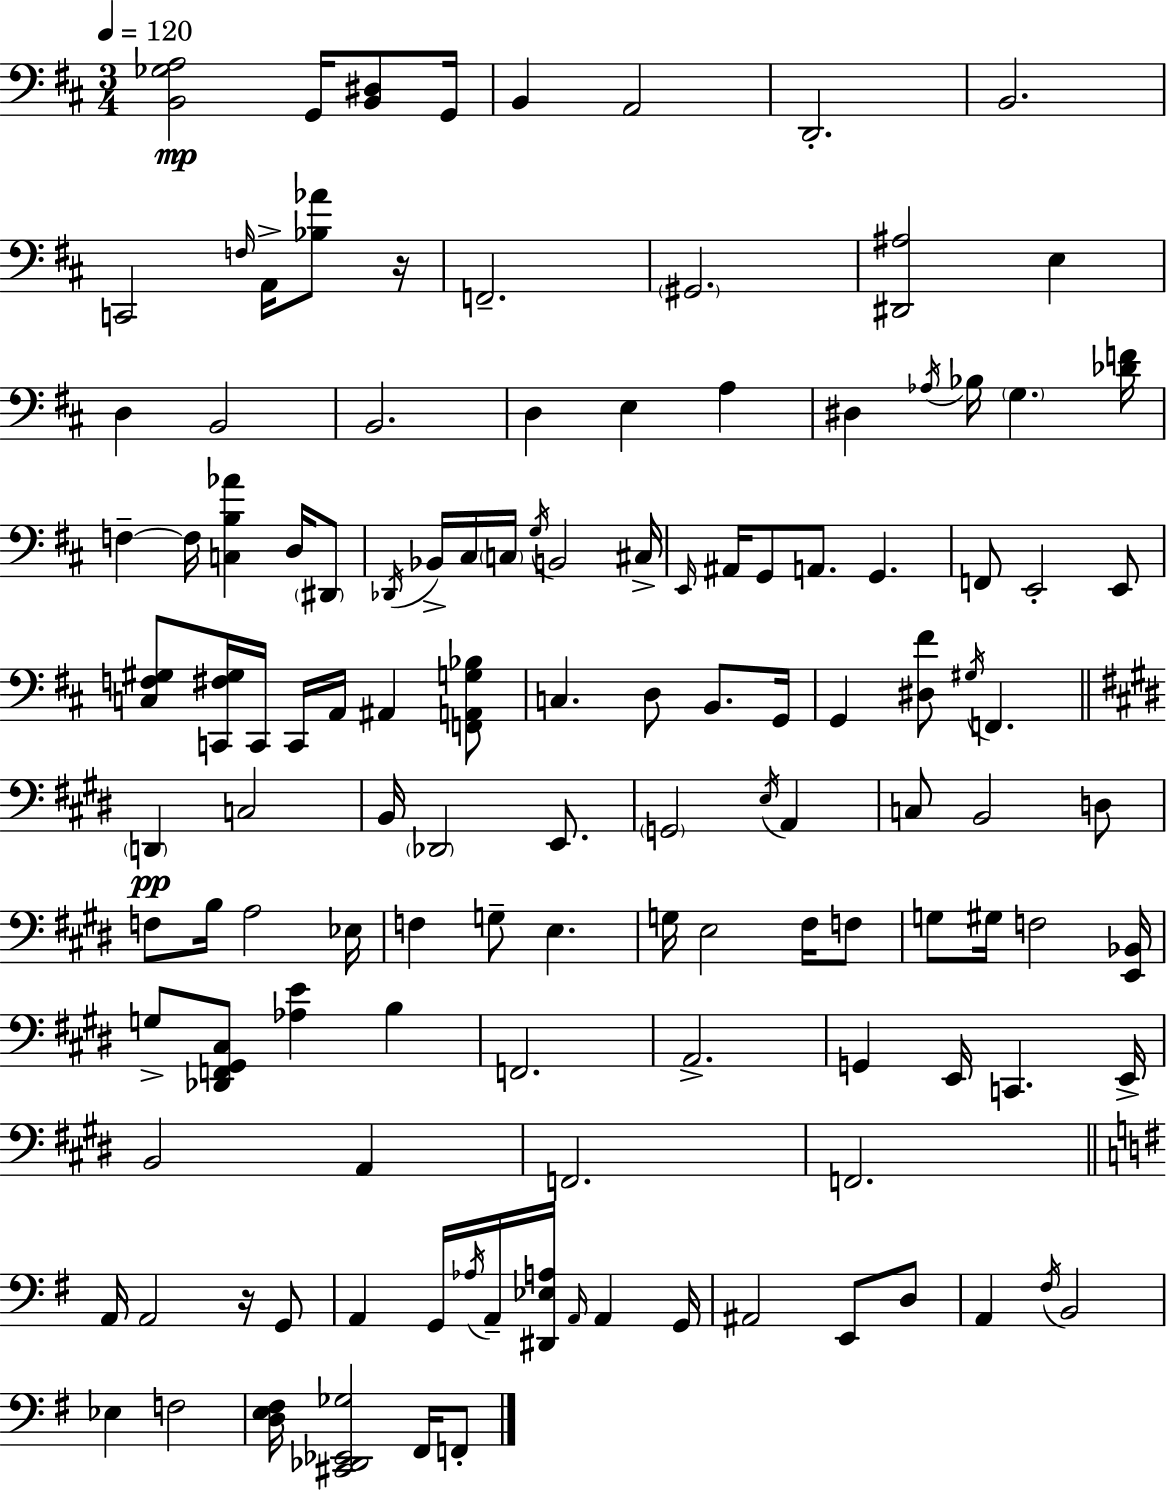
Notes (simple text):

[B2,Gb3,A3]/h G2/s [B2,D#3]/e G2/s B2/q A2/h D2/h. B2/h. C2/h {F3/s} A2/s [Bb3,Ab4]/e R/s F2/h. G#2/h. [D#2,A#3]/h E3/q D3/q B2/h B2/h. D3/q E3/q A3/q D#3/q {Ab3/s} Bb3/s G3/q. [Db4,F4]/s F3/q F3/s [C3,B3,Ab4]/q D3/s D#2/e {Db2/s} Bb2/s C#3/s C3/s {G3/s} B2/h C#3/s {E2/s} A#2/s G2/e A2/e. G2/q. F2/e E2/h E2/e [C3,F3,G#3]/e [C2,F#3,G#3]/s C2/s C2/s A2/s A#2/q [F2,A2,G3,Bb3]/e C3/q. D3/e B2/e. G2/s G2/q [D#3,F#4]/e {G#3/s} F2/q. D2/q C3/h B2/s Db2/h E2/e. G2/h {E3/s} A2/q C3/e B2/h D3/e F3/e B3/s A3/h Eb3/s F3/q G3/e E3/q. G3/s E3/h F#3/s F3/e G3/e G#3/s F3/h [E2,Bb2]/s G3/e [Db2,F2,G#2,C#3]/e [Ab3,E4]/q B3/q F2/h. A2/h. G2/q E2/s C2/q. E2/s B2/h A2/q F2/h. F2/h. A2/s A2/h R/s G2/e A2/q G2/s {Ab3/s} A2/s [D#2,Eb3,A3]/s {A2/s} A2/q G2/s A#2/h E2/e D3/e A2/q {F#3/s} B2/h Eb3/q F3/h [D3,E3,F#3]/s [C#2,Db2,Eb2,Gb3]/h F#2/s F2/e